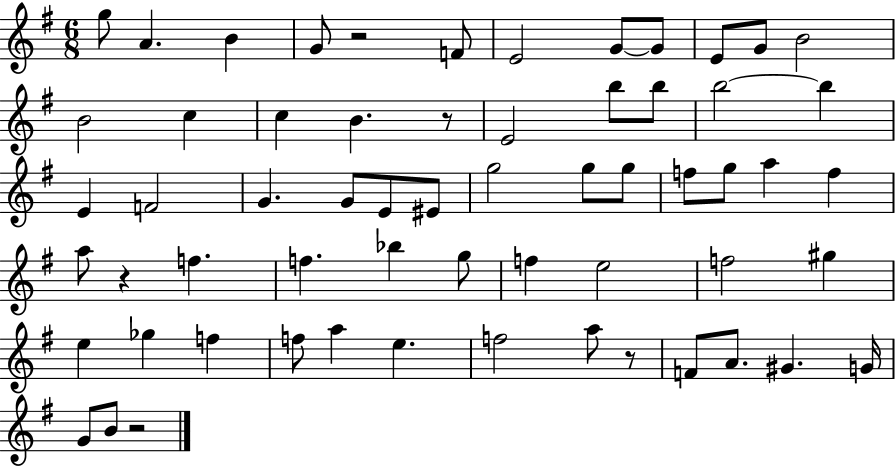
X:1
T:
M:6/8
L:1/8
K:G
g A3 B2 | G z4 =F | E4 G- G | E G B4 |
B4 c2 | c2 B3 z | E4 b b | b4- b2 |
E2 =F4 | G3 G E ^E | g4 g g | =f g a2 =f2 |
a z2 =f3 | =f3 _b2 g | =f2 e4 | =f4 ^g2 |
e2 _g2 =f2 | =f a2 e3 | =f4 a z | =F A3/2 ^G3 =G/2 |
G B z4 |]